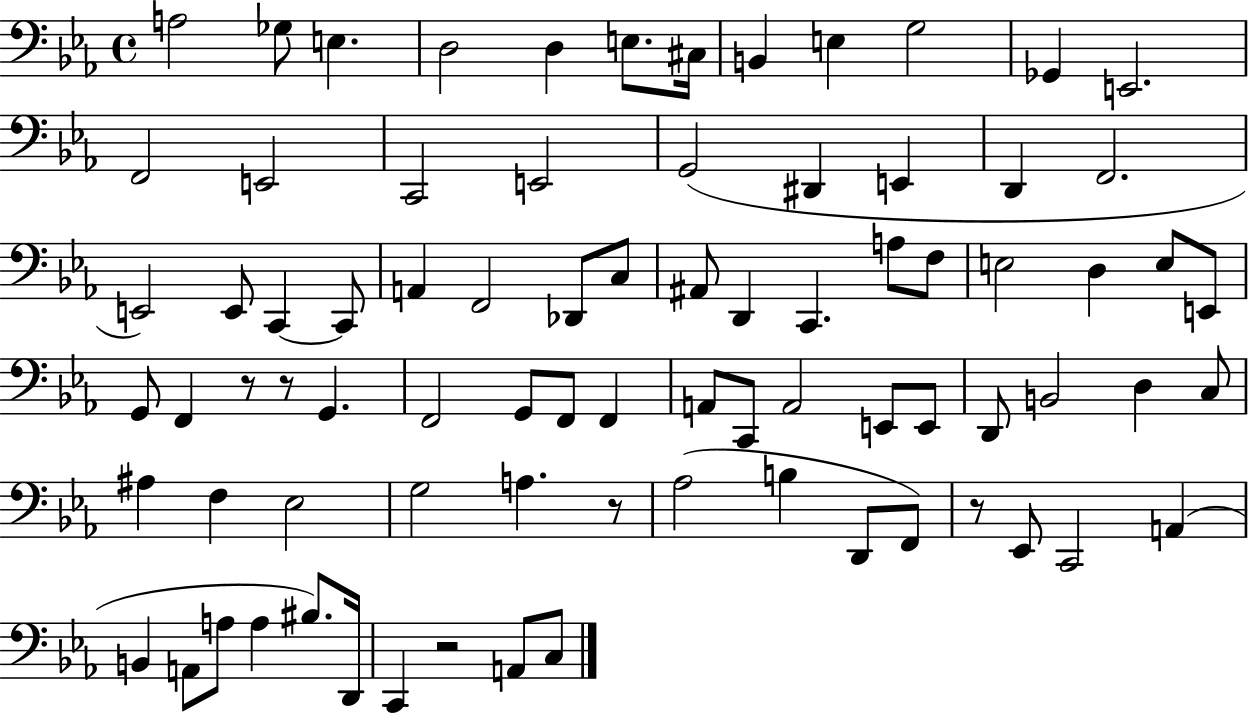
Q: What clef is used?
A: bass